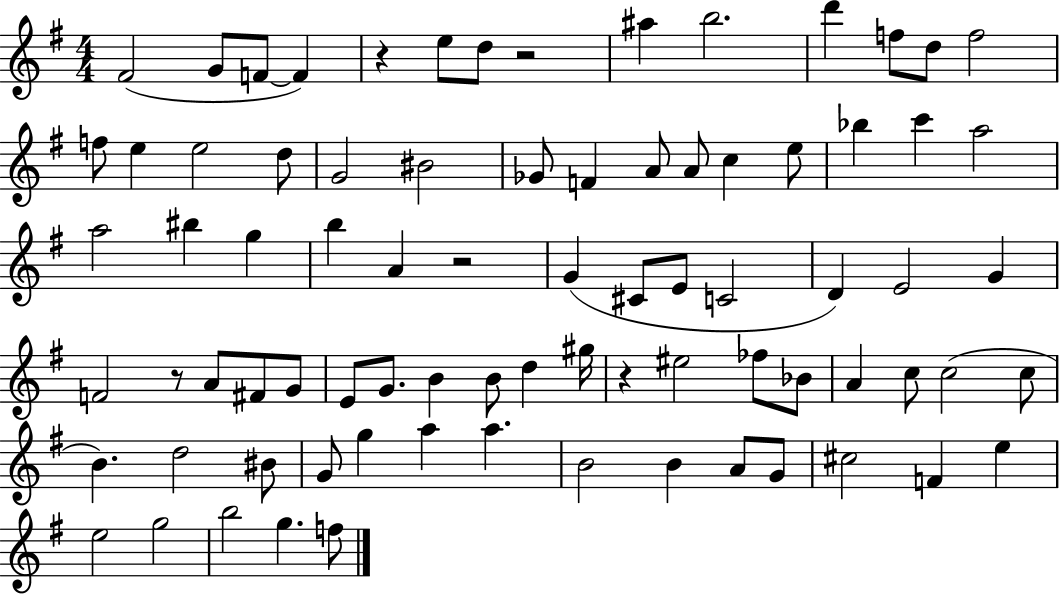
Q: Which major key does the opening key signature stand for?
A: G major